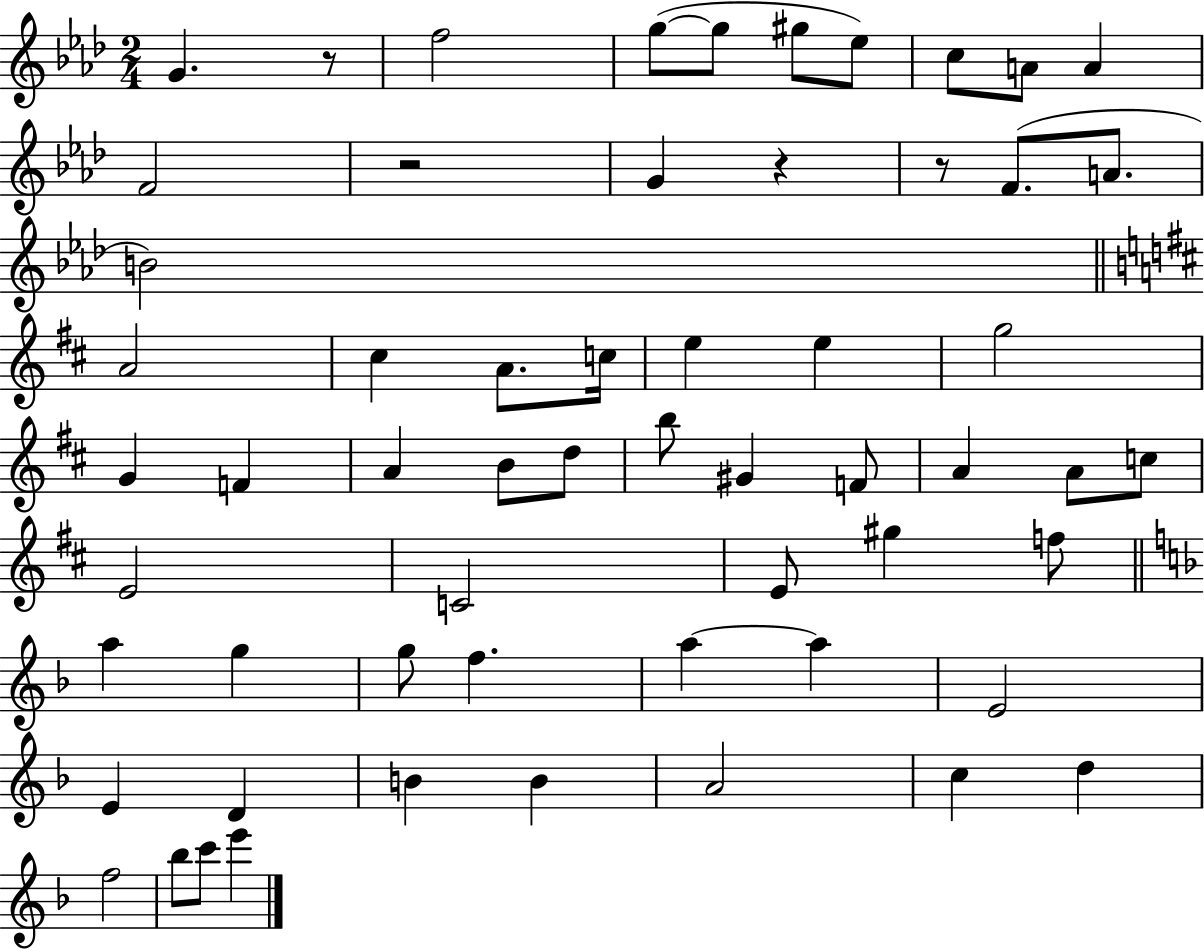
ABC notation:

X:1
T:
M:2/4
L:1/8
K:Ab
G3 z | f4 | (g- g ^g e) | c =A =A2 |
F4 | z4 | G2 z2 | z (F3/2 =A3/2 |
=B4) ||
K:D
A4 | c2 A3/2 =c/2 | e2 e2 | g4 |
G2 =F2 | A2 B d | b ^G2 =F | A2 A =c |
E4 | =C4 | E ^g2 =f ||
K:F
a2 g2 | g f3 | a2- a2 | E4 |
E2 D2 | =B2 =B2 | A4 | c2 d2 |
f4 | b c' e'2 |]